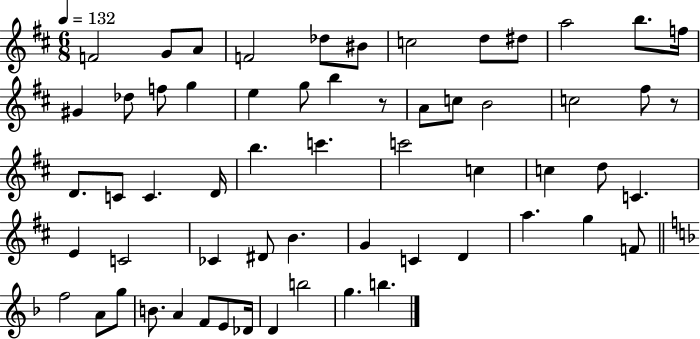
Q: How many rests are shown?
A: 2